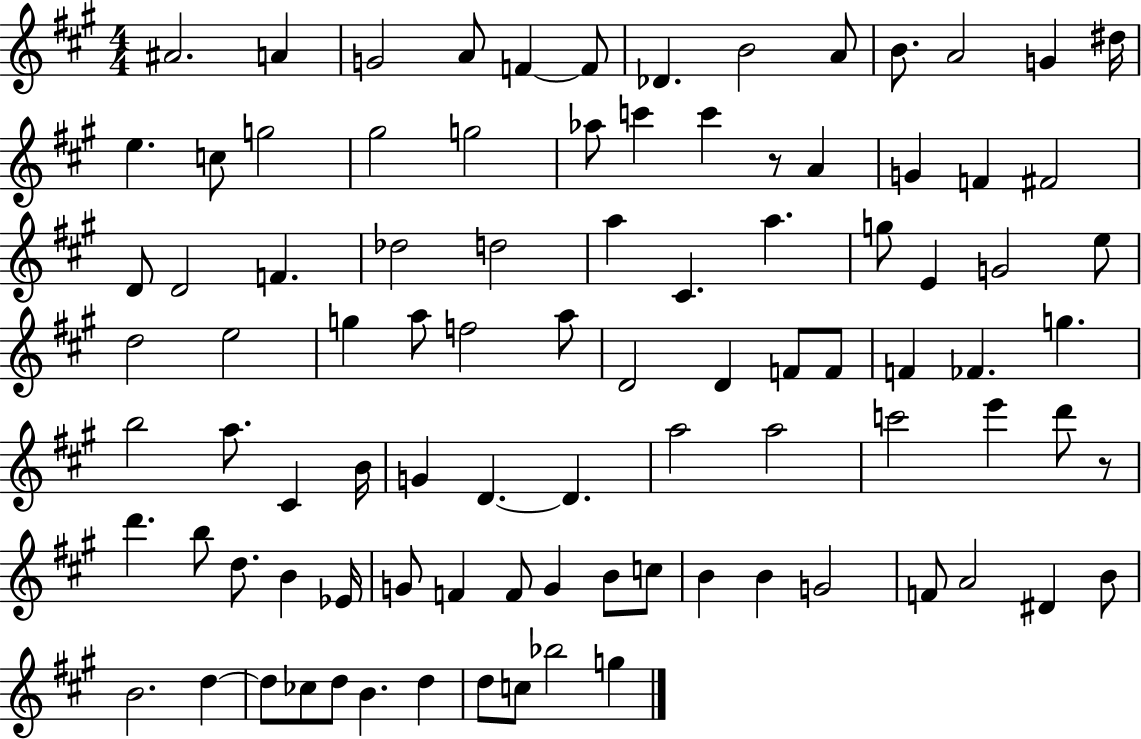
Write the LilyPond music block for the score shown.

{
  \clef treble
  \numericTimeSignature
  \time 4/4
  \key a \major
  ais'2. a'4 | g'2 a'8 f'4~ f'8 | des'4. b'2 a'8 | b'8. a'2 g'4 dis''16 | \break e''4. c''8 g''2 | gis''2 g''2 | aes''8 c'''4 c'''4 r8 a'4 | g'4 f'4 fis'2 | \break d'8 d'2 f'4. | des''2 d''2 | a''4 cis'4. a''4. | g''8 e'4 g'2 e''8 | \break d''2 e''2 | g''4 a''8 f''2 a''8 | d'2 d'4 f'8 f'8 | f'4 fes'4. g''4. | \break b''2 a''8. cis'4 b'16 | g'4 d'4.~ d'4. | a''2 a''2 | c'''2 e'''4 d'''8 r8 | \break d'''4. b''8 d''8. b'4 ees'16 | g'8 f'4 f'8 g'4 b'8 c''8 | b'4 b'4 g'2 | f'8 a'2 dis'4 b'8 | \break b'2. d''4~ | d''8 ces''8 d''8 b'4. d''4 | d''8 c''8 bes''2 g''4 | \bar "|."
}